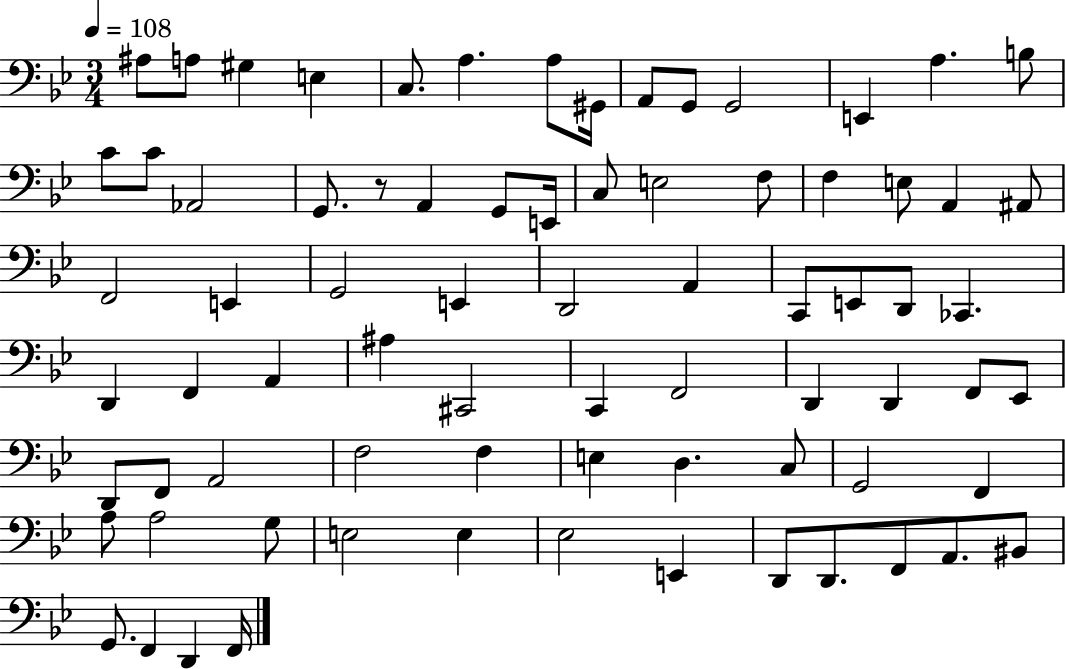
X:1
T:
M:3/4
L:1/8
Q:1/4=108
K:Bb clef=bass
^A, =A, ^G,2 =E,2 | C,3/2 A,3 A, ^G,,/2 | A,, G,, G,,4 | =E,,2 A,3 =B, |
C C _A,,4 | G,,3/2 z A,,2 G,, =E,,/2 | C, =E,4 F, | F,2 =E, A,,2 ^A,, |
F,,4 =E,,2 | G,,4 =E,,2 | D,,4 A,,2 | C,, =E,, D,, _C,,3 |
D,,2 F,,2 A,,2 | ^A,2 ^C,,4 | C,,2 F,,4 | D,,2 D,,2 F,, E,, |
D,, F,, A,,4 | F,4 F,2 | =E,2 D,3 C, | G,,4 F,,2 |
A, A,4 G, | =E,4 =E,2 | E,4 =E,,2 | D,, D,,3/2 F,, A,,3/2 ^B,, |
G,,3/2 F,,2 D,,2 F,,/2 |]